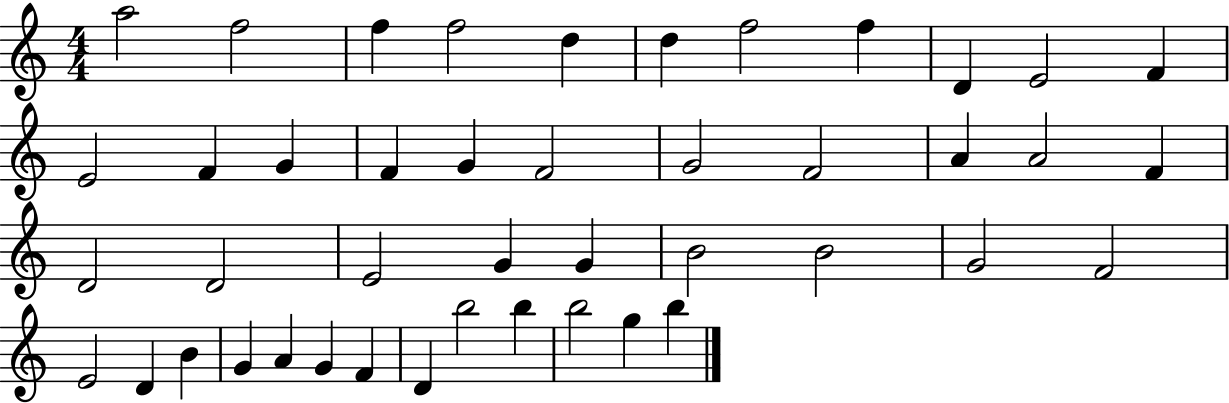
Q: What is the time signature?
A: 4/4